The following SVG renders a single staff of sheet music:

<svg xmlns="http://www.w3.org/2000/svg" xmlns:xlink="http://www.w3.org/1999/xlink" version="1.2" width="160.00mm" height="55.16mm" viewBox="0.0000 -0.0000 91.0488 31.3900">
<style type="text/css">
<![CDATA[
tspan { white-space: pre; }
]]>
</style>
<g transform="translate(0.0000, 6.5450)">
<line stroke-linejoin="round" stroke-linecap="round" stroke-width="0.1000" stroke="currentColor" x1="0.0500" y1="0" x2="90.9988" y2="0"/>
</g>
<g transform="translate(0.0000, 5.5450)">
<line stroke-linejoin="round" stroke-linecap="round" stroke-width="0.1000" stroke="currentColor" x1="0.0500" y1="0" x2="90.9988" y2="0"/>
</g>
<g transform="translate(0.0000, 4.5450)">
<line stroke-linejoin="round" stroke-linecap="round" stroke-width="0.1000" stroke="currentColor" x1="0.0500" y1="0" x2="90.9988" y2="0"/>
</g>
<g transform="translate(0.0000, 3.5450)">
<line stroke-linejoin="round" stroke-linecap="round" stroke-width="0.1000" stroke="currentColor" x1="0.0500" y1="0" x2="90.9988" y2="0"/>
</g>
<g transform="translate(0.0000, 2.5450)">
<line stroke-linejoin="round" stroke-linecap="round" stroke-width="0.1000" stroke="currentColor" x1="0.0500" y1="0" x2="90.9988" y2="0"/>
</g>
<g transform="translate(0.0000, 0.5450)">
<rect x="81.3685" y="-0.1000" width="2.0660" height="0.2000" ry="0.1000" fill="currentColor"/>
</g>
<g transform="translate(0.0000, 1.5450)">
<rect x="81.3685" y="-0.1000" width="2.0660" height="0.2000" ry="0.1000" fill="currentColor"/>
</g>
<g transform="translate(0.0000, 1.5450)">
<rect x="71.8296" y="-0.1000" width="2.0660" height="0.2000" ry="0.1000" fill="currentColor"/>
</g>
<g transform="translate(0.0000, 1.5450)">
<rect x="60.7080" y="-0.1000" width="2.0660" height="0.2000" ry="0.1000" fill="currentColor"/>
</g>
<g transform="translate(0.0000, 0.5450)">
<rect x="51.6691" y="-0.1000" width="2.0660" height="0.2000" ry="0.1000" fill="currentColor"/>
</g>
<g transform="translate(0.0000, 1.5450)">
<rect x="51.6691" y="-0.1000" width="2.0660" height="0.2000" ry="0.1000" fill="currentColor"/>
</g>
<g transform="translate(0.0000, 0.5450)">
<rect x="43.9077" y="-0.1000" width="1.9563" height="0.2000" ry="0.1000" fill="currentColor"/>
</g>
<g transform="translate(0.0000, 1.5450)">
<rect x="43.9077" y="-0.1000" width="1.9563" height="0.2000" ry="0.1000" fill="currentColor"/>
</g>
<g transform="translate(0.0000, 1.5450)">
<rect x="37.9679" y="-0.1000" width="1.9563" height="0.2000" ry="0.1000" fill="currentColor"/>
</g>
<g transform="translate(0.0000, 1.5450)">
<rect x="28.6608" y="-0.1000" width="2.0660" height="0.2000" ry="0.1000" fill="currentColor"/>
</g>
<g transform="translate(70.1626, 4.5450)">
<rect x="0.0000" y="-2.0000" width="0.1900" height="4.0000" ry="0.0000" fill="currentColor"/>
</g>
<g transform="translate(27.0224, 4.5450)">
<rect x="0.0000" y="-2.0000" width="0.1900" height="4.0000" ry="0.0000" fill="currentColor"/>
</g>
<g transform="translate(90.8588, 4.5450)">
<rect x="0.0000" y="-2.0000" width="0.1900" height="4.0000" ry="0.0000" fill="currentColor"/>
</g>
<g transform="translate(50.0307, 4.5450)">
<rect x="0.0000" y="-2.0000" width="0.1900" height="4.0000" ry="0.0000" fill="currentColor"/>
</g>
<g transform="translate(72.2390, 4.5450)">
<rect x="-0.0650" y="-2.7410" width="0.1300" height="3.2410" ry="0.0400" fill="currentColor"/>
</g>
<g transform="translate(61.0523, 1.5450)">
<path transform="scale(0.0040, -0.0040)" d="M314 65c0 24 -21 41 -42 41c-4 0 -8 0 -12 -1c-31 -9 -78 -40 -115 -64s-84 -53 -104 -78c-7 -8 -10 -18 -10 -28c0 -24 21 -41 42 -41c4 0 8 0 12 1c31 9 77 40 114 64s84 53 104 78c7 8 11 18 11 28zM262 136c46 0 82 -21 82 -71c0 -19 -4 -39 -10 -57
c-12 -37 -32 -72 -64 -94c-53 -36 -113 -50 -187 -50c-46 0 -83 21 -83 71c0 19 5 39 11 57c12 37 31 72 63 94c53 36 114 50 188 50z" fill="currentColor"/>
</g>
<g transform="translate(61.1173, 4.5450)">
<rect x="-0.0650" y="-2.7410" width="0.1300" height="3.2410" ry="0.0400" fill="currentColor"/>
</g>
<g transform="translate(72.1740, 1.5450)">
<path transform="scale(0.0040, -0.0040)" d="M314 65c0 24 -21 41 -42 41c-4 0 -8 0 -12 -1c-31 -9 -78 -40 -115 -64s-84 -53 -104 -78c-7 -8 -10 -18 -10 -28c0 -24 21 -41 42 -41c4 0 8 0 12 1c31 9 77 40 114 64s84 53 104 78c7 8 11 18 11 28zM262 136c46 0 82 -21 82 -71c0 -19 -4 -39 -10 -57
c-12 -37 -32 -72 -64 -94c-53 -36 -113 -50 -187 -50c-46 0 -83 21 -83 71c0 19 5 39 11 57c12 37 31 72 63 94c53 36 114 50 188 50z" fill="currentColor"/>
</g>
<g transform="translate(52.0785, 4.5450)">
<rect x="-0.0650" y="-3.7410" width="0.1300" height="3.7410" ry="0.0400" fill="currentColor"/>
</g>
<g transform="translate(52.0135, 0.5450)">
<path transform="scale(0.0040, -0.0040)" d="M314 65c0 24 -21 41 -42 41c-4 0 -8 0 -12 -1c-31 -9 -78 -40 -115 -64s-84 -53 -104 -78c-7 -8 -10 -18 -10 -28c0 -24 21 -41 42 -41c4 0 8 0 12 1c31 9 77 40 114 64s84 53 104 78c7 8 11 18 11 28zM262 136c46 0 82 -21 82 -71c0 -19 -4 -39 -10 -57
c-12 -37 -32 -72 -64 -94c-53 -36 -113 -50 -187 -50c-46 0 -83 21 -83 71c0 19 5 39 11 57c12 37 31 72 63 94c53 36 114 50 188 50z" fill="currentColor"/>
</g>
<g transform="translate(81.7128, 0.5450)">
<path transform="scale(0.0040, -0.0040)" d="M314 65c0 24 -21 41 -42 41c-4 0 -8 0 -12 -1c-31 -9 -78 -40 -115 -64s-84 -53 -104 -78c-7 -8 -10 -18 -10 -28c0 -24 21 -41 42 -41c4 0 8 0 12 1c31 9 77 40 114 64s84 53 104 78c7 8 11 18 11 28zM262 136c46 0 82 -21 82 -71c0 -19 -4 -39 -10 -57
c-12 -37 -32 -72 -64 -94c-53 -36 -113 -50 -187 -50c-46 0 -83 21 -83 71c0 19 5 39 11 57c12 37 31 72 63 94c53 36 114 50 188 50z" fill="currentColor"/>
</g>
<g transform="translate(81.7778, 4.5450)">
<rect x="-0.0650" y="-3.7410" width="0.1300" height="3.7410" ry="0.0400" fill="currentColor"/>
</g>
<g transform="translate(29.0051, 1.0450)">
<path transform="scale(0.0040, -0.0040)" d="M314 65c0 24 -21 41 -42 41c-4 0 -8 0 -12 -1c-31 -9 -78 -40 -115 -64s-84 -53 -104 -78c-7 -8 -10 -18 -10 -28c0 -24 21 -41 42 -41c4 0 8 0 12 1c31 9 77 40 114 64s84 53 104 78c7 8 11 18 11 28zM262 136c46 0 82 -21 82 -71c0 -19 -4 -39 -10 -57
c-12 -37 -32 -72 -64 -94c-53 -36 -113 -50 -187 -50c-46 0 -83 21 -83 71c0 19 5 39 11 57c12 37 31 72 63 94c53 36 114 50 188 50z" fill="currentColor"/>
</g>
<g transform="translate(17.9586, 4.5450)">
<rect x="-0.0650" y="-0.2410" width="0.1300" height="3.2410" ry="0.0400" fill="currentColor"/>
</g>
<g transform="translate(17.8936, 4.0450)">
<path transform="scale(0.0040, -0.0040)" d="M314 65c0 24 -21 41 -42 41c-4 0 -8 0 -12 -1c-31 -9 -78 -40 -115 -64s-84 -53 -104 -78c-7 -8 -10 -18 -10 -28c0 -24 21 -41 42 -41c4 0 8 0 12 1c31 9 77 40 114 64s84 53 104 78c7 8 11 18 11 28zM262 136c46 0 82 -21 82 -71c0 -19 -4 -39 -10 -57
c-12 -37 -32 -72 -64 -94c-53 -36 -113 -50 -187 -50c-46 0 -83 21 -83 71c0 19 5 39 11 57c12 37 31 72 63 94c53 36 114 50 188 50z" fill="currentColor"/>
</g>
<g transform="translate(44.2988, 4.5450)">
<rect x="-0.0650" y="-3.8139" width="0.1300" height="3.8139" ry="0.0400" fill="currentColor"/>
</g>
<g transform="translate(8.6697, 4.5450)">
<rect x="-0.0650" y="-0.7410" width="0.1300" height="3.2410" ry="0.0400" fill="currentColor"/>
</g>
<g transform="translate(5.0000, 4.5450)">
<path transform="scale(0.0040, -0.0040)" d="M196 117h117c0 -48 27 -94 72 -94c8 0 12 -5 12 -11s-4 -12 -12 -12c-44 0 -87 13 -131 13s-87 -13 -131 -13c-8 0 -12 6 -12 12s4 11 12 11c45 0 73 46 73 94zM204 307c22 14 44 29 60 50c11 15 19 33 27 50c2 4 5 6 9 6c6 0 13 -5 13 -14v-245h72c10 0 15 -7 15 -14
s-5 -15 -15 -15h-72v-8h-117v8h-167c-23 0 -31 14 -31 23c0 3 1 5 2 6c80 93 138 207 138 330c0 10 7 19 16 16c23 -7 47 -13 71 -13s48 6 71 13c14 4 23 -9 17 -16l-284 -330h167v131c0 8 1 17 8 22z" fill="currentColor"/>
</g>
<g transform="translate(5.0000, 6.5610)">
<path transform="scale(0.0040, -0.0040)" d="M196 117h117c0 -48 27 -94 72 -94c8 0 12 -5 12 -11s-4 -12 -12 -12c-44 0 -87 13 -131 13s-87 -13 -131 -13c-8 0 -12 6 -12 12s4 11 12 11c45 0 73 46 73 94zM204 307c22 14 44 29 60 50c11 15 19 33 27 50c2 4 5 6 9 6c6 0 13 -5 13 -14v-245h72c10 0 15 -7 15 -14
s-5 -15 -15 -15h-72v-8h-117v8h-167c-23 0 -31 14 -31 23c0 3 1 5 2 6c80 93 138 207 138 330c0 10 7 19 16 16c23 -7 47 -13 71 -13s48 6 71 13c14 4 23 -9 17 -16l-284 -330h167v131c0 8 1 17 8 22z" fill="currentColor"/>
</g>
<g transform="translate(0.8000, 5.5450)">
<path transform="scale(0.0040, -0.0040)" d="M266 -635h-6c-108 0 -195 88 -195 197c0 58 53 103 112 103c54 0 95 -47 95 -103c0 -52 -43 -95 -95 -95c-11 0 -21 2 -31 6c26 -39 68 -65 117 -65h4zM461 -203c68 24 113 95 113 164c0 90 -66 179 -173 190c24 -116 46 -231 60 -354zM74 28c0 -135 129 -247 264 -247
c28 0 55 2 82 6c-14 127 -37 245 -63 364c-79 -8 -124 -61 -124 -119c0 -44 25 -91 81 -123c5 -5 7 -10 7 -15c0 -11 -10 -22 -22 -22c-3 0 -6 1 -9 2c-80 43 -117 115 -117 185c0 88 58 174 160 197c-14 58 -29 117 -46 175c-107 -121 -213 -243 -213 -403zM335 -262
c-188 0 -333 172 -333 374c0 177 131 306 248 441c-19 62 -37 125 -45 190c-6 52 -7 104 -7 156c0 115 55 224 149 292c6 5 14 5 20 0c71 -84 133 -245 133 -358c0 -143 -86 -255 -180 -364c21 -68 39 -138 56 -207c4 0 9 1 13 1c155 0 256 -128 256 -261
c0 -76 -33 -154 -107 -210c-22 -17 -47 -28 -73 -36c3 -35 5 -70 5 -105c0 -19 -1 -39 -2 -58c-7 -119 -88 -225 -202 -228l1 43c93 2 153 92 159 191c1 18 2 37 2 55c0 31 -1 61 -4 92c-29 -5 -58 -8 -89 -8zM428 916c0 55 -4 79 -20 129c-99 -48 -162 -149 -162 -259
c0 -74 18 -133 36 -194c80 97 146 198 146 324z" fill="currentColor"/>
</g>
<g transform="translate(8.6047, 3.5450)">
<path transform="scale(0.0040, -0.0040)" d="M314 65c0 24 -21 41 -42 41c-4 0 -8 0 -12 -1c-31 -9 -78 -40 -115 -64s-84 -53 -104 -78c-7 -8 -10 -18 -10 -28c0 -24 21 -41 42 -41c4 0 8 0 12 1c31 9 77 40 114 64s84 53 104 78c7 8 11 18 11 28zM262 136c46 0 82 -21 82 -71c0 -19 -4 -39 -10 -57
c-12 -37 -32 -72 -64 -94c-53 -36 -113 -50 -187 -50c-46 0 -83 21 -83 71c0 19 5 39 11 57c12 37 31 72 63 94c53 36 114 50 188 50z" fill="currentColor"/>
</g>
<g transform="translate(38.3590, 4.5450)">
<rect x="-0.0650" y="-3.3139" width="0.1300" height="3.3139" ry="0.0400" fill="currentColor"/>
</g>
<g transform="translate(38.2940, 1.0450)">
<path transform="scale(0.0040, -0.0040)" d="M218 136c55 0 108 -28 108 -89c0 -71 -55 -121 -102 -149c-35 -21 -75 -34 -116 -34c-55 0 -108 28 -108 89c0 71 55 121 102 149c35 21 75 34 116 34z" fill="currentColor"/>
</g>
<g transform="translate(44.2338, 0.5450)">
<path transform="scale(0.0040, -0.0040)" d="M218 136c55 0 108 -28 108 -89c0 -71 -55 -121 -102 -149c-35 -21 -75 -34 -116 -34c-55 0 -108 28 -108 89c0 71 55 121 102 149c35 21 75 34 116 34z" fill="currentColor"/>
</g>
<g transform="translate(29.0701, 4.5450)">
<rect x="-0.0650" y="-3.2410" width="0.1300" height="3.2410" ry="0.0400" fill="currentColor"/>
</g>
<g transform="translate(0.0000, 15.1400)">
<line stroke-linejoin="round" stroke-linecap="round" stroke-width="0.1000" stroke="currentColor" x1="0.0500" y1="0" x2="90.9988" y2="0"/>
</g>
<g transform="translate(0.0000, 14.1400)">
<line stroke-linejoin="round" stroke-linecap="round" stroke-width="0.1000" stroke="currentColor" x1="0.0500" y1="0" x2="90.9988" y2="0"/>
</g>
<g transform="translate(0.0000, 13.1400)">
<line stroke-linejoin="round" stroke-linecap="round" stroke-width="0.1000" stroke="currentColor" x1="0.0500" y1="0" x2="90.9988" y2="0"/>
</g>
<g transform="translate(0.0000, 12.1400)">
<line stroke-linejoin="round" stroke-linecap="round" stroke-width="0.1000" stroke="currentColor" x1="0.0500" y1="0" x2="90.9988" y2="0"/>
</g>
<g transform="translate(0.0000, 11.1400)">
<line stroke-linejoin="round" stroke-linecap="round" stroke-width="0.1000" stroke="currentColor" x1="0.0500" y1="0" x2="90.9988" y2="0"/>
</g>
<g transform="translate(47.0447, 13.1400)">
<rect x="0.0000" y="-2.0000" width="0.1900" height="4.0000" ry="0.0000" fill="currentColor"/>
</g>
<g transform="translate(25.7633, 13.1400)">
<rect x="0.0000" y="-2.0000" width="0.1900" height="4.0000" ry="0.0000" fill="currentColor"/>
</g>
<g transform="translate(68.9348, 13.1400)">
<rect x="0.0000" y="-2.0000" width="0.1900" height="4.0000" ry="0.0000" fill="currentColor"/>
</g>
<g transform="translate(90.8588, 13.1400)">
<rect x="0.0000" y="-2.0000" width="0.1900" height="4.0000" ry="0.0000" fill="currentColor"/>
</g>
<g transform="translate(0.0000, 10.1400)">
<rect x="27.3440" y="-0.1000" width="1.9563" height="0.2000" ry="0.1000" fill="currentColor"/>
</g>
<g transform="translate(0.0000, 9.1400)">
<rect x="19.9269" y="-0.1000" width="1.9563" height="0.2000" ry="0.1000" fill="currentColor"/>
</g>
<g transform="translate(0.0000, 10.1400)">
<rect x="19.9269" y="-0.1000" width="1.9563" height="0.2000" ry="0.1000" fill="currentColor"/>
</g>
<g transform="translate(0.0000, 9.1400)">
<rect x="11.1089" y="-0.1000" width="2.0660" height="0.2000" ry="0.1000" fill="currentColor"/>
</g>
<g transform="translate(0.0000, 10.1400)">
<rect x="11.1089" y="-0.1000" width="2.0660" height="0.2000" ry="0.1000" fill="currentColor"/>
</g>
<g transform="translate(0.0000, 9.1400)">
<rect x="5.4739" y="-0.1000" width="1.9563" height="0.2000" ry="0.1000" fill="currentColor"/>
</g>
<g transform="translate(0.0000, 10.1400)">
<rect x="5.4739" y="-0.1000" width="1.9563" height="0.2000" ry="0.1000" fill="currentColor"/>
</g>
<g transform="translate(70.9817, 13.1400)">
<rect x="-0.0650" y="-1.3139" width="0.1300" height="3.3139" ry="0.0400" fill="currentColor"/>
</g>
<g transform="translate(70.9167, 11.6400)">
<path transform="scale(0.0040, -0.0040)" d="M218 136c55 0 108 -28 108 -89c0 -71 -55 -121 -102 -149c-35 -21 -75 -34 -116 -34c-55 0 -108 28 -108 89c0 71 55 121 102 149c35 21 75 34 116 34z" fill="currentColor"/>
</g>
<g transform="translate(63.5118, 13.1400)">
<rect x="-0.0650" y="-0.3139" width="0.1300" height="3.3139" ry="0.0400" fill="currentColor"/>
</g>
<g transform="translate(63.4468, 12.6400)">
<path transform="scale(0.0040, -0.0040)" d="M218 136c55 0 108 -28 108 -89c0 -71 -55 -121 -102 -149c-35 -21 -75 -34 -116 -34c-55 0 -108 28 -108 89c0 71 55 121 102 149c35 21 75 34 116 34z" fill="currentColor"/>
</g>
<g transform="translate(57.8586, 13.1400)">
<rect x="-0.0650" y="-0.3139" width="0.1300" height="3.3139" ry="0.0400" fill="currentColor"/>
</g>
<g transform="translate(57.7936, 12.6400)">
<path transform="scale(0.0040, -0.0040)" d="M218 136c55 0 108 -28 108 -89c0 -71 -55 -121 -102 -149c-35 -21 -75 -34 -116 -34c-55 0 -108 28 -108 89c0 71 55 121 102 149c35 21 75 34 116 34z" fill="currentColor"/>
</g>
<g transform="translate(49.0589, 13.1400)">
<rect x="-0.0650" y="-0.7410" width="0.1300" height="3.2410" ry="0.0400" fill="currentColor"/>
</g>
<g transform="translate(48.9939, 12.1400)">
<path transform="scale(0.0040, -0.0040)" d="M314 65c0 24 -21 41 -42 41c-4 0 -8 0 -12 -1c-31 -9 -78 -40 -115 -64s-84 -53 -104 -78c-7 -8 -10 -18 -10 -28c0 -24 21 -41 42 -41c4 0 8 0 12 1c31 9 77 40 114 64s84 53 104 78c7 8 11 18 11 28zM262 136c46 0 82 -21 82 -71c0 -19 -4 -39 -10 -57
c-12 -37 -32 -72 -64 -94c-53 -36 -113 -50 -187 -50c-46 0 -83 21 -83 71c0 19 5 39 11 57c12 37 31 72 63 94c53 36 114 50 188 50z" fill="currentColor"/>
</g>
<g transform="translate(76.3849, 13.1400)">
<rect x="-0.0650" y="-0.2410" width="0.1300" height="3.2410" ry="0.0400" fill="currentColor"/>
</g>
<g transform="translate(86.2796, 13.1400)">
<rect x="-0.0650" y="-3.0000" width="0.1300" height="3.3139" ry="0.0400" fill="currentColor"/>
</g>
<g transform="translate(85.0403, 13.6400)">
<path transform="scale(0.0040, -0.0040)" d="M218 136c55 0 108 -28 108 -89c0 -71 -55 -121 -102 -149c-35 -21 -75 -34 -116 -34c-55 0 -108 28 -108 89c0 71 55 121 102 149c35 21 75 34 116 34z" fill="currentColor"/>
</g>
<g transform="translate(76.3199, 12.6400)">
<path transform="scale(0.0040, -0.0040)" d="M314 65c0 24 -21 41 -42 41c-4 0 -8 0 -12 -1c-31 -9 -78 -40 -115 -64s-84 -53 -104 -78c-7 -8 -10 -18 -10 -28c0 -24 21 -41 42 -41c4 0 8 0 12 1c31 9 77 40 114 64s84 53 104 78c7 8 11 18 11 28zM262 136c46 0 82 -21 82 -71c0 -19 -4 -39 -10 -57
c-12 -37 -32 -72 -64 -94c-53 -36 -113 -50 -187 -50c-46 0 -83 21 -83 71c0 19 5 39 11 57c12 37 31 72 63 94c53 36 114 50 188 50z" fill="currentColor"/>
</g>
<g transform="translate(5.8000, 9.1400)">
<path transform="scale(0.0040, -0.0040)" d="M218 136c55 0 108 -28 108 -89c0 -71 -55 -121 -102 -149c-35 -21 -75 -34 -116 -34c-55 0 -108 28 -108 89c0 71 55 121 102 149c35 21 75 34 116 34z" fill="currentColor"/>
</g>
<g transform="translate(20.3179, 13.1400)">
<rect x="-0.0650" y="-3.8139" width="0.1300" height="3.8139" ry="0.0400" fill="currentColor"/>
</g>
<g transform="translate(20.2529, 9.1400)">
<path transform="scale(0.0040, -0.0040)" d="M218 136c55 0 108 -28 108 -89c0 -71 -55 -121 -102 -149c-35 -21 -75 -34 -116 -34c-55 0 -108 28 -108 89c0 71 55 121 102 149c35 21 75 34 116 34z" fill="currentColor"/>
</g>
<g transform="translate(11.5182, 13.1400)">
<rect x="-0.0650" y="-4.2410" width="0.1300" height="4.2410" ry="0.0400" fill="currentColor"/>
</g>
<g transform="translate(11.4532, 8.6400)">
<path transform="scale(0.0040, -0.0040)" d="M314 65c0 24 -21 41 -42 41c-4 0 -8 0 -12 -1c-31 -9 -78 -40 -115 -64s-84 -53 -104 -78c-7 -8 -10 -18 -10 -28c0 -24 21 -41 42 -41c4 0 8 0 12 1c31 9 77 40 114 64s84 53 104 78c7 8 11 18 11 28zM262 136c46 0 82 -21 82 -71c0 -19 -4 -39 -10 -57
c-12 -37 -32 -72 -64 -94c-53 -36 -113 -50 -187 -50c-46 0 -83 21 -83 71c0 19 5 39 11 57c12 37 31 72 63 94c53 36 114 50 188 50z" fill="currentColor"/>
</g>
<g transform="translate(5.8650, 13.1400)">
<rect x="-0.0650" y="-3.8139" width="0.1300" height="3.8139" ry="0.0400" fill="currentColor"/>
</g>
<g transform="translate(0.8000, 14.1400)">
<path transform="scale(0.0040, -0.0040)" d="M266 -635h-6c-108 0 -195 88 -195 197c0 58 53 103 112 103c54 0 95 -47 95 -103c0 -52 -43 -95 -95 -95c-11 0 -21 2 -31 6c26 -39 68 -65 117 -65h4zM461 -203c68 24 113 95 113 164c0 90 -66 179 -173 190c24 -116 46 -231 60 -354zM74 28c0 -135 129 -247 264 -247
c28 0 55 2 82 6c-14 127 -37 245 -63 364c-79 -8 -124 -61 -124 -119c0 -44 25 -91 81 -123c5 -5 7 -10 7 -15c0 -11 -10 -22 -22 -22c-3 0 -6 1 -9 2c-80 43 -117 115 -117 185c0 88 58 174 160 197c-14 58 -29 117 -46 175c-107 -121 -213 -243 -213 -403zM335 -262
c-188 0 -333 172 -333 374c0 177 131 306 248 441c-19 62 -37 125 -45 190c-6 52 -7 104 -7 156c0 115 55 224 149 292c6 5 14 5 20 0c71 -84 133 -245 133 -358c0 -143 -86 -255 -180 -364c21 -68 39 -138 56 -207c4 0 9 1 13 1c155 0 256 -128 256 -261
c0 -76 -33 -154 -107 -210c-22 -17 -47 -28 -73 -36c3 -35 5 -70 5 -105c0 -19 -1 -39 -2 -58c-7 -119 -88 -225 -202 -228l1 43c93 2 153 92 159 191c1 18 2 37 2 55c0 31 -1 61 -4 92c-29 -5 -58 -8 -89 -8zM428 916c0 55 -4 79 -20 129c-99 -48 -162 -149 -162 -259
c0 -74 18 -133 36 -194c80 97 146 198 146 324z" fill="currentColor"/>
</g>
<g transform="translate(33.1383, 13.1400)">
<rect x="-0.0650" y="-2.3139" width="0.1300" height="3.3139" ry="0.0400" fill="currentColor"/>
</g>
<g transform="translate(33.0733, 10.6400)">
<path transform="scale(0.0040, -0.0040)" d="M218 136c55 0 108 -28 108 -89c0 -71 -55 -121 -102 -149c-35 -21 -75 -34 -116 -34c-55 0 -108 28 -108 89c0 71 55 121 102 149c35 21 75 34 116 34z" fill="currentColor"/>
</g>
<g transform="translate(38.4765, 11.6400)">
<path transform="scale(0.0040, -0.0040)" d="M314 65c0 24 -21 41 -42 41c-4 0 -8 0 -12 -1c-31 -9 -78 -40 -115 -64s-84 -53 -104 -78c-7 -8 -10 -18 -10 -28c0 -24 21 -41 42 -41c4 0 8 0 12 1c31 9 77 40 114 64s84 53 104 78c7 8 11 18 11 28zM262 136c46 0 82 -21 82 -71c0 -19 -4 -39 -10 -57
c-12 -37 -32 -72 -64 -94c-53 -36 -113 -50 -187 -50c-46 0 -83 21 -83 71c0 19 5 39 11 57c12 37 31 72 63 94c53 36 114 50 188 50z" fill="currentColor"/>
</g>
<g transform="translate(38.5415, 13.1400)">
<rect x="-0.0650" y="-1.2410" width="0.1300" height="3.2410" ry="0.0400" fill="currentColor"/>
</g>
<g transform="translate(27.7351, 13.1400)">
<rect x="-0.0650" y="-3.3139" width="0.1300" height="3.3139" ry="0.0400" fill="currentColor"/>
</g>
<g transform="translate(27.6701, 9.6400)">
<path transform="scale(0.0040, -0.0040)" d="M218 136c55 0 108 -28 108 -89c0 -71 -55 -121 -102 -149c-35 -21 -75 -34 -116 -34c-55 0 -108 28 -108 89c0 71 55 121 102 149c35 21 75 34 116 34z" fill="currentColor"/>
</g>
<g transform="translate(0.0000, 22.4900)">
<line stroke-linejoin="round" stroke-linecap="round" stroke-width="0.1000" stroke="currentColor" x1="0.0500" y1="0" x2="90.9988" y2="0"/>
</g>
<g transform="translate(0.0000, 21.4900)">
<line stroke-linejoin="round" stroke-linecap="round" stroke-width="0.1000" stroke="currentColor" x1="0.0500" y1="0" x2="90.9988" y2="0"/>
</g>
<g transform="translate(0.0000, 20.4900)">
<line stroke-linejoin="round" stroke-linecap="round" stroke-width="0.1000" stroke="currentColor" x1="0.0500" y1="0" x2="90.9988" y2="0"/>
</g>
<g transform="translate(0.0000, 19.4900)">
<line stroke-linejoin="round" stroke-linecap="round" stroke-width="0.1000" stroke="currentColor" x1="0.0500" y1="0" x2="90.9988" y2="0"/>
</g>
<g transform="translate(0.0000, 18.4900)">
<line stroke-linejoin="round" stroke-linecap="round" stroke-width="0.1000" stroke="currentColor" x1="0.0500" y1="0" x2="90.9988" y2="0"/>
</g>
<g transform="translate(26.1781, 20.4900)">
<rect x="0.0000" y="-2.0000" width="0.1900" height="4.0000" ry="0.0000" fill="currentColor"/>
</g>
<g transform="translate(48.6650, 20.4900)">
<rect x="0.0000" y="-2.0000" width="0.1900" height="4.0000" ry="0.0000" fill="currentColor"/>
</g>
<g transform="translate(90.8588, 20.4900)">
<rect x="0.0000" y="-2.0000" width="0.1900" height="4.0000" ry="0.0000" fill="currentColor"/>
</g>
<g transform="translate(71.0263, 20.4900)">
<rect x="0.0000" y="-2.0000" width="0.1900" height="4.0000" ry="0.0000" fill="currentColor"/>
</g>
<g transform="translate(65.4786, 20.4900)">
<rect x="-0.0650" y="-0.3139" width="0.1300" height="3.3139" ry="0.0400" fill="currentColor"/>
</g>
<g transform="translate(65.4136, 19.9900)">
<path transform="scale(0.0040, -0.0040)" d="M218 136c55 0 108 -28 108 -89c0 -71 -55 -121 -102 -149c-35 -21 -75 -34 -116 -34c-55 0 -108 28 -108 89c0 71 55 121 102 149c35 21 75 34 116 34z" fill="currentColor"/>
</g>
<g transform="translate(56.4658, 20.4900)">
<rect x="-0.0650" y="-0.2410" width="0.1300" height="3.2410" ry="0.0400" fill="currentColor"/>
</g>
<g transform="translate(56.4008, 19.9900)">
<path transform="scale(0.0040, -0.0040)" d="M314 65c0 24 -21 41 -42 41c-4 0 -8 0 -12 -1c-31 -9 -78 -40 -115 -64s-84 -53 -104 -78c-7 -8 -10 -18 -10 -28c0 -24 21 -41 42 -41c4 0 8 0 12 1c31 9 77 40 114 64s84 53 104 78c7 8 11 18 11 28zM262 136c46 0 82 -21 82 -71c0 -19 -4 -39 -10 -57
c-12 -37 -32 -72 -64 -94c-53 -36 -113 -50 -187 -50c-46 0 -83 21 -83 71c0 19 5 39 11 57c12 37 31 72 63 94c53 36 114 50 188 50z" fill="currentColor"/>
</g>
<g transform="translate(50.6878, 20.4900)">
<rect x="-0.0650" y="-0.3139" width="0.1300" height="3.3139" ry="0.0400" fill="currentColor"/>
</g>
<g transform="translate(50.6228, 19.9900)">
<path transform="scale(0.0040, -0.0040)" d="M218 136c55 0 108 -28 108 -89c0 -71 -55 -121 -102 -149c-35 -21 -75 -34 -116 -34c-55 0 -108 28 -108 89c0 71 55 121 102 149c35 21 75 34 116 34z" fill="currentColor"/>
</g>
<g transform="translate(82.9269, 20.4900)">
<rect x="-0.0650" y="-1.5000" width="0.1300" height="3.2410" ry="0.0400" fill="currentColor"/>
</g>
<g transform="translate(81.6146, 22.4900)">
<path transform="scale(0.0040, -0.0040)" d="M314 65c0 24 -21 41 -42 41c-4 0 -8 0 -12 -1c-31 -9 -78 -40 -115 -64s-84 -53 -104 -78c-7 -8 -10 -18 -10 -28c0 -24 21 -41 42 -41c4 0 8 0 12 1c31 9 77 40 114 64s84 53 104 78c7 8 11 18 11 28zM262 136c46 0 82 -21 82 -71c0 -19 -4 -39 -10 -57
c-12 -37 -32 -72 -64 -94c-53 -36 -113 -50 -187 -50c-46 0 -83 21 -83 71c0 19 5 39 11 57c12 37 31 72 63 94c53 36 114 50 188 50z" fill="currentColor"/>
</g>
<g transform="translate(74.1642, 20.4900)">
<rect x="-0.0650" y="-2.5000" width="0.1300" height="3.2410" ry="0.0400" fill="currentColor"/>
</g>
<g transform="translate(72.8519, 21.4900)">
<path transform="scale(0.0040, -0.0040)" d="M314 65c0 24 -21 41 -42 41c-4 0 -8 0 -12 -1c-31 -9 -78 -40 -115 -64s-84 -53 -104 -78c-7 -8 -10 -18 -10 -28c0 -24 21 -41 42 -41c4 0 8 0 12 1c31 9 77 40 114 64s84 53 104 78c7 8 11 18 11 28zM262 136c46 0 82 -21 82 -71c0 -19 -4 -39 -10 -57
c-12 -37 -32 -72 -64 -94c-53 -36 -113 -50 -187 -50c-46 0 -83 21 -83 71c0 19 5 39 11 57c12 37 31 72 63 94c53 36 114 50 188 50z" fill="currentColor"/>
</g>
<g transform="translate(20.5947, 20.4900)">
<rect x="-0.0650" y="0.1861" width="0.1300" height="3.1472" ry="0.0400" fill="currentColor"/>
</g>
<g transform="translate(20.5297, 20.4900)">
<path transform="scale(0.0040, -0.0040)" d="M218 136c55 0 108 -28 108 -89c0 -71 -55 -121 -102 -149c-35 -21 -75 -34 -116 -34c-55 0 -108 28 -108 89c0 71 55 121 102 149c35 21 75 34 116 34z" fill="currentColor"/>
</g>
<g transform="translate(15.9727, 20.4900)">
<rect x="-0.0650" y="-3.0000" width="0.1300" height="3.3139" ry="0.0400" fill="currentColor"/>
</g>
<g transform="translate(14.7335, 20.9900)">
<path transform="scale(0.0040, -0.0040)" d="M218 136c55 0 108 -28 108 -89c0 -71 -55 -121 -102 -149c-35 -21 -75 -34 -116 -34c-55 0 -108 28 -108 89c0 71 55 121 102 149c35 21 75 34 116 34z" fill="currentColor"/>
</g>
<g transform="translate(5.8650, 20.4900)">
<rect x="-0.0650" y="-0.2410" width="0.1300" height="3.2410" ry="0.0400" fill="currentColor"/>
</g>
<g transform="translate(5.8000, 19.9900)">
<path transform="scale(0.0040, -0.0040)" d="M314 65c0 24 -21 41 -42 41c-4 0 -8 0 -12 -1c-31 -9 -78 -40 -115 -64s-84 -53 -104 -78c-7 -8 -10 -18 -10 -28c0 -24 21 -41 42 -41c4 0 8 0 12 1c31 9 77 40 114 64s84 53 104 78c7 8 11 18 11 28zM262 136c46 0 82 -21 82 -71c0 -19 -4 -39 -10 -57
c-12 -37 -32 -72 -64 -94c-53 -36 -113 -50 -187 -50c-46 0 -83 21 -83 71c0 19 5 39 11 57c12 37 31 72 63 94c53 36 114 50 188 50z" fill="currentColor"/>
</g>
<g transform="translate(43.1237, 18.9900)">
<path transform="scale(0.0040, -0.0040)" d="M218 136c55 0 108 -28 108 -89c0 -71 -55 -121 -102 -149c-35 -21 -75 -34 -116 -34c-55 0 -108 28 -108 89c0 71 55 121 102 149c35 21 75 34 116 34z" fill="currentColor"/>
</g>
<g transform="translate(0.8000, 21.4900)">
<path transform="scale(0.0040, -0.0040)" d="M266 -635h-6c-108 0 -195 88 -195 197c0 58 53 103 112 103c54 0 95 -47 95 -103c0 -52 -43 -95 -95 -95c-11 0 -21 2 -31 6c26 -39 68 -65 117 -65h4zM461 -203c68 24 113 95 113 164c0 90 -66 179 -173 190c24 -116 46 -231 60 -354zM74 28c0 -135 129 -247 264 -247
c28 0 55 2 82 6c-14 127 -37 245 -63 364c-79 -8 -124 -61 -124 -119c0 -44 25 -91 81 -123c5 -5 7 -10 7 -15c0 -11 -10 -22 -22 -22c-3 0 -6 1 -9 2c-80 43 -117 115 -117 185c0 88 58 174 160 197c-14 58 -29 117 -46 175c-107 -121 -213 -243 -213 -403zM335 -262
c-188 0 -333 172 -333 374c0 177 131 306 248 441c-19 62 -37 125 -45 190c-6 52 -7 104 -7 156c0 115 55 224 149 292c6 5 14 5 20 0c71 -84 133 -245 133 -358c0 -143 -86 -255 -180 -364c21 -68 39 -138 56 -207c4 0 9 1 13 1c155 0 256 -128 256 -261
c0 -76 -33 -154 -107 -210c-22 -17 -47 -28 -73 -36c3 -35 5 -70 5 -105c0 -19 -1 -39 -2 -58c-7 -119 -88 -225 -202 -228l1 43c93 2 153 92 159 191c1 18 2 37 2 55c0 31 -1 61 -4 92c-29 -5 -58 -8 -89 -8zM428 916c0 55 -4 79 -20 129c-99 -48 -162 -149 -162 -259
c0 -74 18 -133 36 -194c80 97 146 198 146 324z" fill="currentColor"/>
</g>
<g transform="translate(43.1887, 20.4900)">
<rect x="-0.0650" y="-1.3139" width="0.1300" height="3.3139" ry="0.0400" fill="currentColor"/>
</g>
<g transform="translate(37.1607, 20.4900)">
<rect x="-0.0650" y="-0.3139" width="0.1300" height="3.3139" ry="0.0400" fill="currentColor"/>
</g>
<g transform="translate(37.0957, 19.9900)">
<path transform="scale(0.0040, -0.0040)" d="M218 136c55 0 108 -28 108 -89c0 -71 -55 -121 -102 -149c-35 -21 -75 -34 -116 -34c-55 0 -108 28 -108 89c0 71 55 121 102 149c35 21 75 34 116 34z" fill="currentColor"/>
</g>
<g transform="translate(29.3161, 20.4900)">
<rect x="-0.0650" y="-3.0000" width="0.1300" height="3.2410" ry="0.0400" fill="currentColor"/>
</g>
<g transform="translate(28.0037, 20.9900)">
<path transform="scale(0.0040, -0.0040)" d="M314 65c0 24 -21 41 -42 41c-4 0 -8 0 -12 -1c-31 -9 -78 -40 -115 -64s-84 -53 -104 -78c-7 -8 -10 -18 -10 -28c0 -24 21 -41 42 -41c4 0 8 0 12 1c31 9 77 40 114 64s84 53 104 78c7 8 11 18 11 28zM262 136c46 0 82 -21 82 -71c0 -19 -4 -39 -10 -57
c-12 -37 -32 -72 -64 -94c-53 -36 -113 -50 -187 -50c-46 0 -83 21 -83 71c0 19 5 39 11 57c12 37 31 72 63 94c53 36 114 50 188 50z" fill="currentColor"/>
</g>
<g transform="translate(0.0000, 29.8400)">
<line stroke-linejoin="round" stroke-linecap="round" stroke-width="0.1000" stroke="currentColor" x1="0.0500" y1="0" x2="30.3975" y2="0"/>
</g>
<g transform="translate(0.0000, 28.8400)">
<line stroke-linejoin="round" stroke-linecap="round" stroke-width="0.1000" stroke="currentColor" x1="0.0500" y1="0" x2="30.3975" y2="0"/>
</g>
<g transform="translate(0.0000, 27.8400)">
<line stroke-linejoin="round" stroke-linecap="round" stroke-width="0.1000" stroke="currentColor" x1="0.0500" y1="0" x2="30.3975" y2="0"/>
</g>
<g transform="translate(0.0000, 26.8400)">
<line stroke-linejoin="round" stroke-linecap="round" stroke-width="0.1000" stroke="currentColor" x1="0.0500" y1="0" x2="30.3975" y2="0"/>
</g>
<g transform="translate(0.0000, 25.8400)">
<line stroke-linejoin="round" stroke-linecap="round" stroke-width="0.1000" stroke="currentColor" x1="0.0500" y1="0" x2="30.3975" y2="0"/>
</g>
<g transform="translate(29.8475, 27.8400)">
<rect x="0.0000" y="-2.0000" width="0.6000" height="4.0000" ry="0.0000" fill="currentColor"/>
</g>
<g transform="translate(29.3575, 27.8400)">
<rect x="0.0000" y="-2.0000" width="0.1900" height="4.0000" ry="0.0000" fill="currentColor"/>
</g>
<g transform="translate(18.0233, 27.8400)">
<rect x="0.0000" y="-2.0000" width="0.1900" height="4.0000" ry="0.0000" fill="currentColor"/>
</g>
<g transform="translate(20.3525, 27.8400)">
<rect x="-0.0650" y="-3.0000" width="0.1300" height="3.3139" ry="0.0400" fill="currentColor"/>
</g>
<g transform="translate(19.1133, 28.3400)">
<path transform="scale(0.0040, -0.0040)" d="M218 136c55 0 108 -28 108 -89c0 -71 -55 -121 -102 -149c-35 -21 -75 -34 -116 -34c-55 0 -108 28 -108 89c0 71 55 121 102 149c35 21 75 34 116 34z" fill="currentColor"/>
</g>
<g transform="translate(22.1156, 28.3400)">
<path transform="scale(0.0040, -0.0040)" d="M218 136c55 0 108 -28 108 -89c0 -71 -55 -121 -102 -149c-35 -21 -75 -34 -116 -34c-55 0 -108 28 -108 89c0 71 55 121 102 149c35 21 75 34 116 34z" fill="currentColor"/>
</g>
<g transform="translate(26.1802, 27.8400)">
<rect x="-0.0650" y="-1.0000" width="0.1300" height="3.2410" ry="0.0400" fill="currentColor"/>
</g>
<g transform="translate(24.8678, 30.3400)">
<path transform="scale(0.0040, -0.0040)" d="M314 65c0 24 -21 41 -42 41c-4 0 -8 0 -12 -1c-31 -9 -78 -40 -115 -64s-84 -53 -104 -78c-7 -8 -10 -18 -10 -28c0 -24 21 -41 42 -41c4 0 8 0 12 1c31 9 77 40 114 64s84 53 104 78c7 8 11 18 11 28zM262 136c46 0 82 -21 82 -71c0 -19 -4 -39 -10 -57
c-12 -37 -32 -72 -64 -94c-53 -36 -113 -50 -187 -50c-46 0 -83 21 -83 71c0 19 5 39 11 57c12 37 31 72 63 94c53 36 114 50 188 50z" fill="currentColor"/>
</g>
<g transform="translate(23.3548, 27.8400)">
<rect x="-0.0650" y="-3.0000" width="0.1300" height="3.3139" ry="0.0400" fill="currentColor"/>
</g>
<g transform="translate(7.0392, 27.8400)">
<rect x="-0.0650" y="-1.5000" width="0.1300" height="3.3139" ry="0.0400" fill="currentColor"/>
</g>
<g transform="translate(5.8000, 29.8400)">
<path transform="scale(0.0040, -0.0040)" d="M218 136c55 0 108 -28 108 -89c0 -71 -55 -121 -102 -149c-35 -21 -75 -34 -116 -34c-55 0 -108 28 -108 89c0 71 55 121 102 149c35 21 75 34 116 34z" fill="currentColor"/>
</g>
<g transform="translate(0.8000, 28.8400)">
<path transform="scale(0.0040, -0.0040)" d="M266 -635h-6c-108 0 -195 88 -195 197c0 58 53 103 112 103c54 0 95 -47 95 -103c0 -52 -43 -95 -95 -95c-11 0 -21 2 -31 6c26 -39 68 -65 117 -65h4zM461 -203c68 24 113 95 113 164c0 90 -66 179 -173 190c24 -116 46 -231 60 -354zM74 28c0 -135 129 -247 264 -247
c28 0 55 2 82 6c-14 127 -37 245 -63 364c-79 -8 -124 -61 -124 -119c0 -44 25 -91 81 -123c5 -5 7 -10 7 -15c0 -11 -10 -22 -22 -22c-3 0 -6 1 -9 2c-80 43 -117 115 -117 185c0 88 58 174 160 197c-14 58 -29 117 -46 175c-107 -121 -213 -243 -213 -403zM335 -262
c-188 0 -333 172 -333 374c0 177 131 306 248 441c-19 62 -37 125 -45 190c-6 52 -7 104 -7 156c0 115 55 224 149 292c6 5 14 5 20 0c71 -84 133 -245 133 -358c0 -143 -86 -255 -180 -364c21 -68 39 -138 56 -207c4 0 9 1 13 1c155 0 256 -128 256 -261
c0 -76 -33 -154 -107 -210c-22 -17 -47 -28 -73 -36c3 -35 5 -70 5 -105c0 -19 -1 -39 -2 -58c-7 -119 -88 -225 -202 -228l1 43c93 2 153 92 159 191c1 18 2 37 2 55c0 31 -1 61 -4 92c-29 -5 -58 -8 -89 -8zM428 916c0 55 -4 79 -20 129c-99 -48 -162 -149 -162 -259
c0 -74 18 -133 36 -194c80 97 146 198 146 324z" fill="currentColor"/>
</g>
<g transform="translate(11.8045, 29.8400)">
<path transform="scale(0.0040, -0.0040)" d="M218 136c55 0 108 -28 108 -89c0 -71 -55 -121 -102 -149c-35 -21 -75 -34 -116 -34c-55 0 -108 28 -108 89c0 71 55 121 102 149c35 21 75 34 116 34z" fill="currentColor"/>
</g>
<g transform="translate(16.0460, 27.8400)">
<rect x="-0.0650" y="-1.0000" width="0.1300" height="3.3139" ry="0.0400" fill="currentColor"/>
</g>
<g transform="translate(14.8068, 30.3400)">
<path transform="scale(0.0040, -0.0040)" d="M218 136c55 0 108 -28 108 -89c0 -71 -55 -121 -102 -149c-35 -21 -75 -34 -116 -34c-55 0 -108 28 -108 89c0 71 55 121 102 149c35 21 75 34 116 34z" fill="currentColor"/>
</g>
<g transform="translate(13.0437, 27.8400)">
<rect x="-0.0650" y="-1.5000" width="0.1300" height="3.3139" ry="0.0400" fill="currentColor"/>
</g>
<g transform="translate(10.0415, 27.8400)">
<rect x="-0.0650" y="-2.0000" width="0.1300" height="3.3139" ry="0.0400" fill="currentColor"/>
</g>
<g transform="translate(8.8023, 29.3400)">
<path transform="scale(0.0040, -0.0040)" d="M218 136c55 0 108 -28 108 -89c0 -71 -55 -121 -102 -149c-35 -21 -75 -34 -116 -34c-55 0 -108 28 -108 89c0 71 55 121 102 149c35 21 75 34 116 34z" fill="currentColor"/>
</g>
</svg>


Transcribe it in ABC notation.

X:1
T:
M:4/4
L:1/8
K:C
d4 c4 | b4 b2 c'2 | c'4 a4 | a4 c'4 |
c'2 d'4 c'2 | b2 g2 e4 | d4 c2 c2 | e2 c4 A2 |
c4 A2 B2 | A4 c2 e2 | c2 c4 c2 | G4 E4 |
E2 F2 E2 D2 | A2 A2 D4 |]